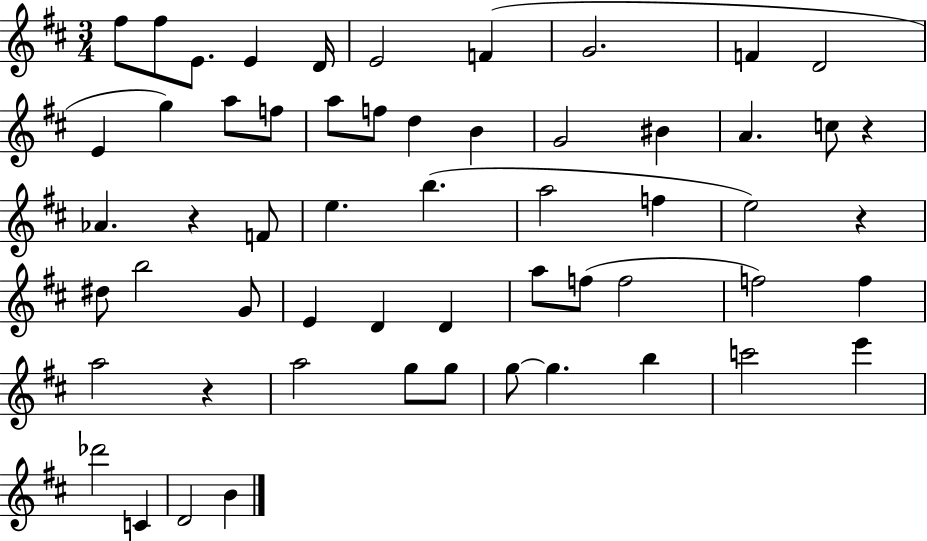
X:1
T:
M:3/4
L:1/8
K:D
f f E3/2 E2 D/2 | E4 (=F2 | G6 | =F2 D4 |
E2 g2) a =f | a =f d2 B2 | G4 ^B2 | A3 =c z2 |
_A3 z2 =F | e3 (b3 | a4 =f2 | e4) z2 |
^d b4 G | E2 D2 D2 | a (=f =f4 | =f4) =f2 |
a4 z2 | a4 g g | g- g3 b2 | =c'4 e'2 |
_d'4 =C2 | D4 B2 |]